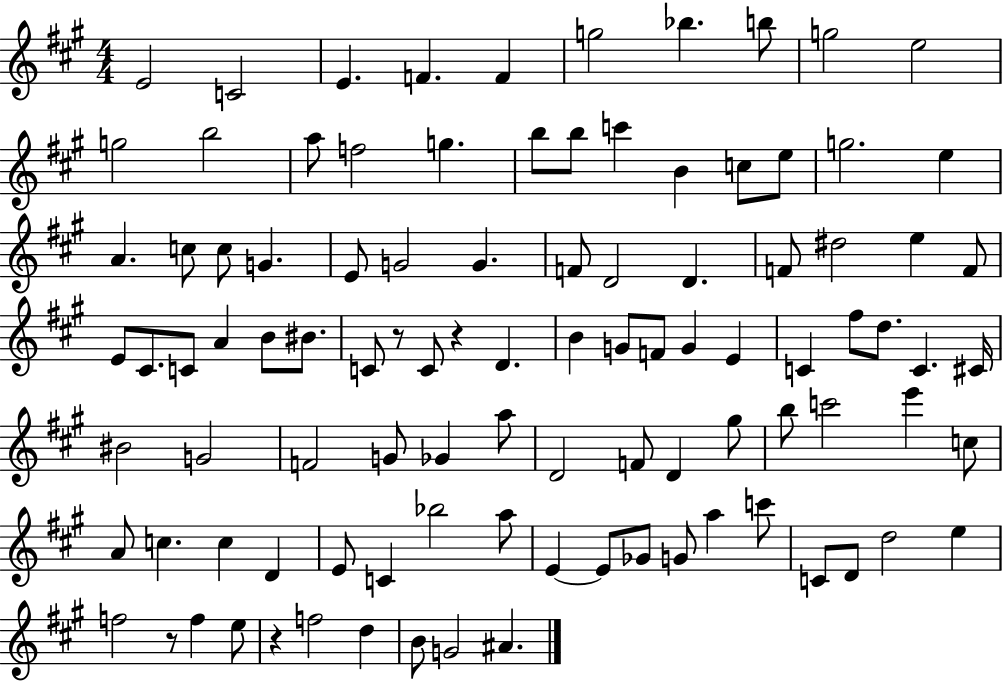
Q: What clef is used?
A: treble